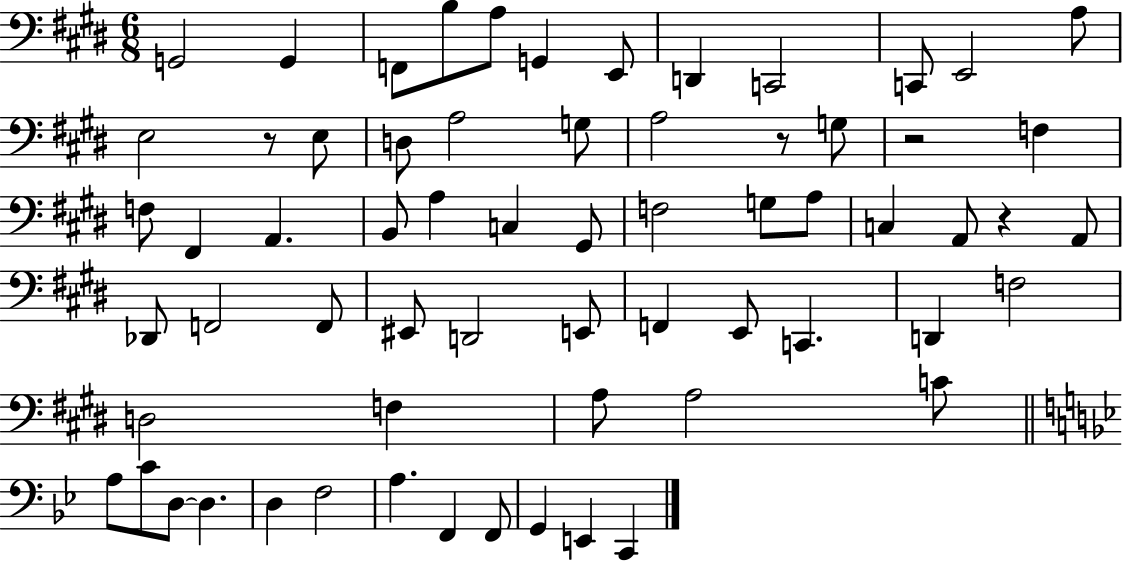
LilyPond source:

{
  \clef bass
  \numericTimeSignature
  \time 6/8
  \key e \major
  g,2 g,4 | f,8 b8 a8 g,4 e,8 | d,4 c,2 | c,8 e,2 a8 | \break e2 r8 e8 | d8 a2 g8 | a2 r8 g8 | r2 f4 | \break f8 fis,4 a,4. | b,8 a4 c4 gis,8 | f2 g8 a8 | c4 a,8 r4 a,8 | \break des,8 f,2 f,8 | eis,8 d,2 e,8 | f,4 e,8 c,4. | d,4 f2 | \break d2 f4 | a8 a2 c'8 | \bar "||" \break \key g \minor a8 c'8 d8~ d4. | d4 f2 | a4. f,4 f,8 | g,4 e,4 c,4 | \break \bar "|."
}